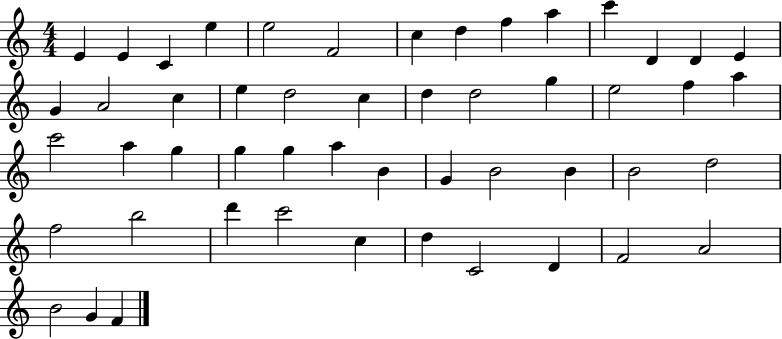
X:1
T:
M:4/4
L:1/8
K:C
E2 E2 C2 e2 | e4 F4 | c2 d2 f2 a2 | c'2 D2 D2 E2 |
G2 A4 c2 | e2 d4 c2 | d2 d4 g2 | e4 f2 a2 |
c'4 a2 g2 | g2 g2 a2 B2 | G2 B4 B2 | B4 d4 |
f4 b4 | d'2 c'4 c2 | d2 C4 D2 | F4 A4 |
B4 G2 F2 |]